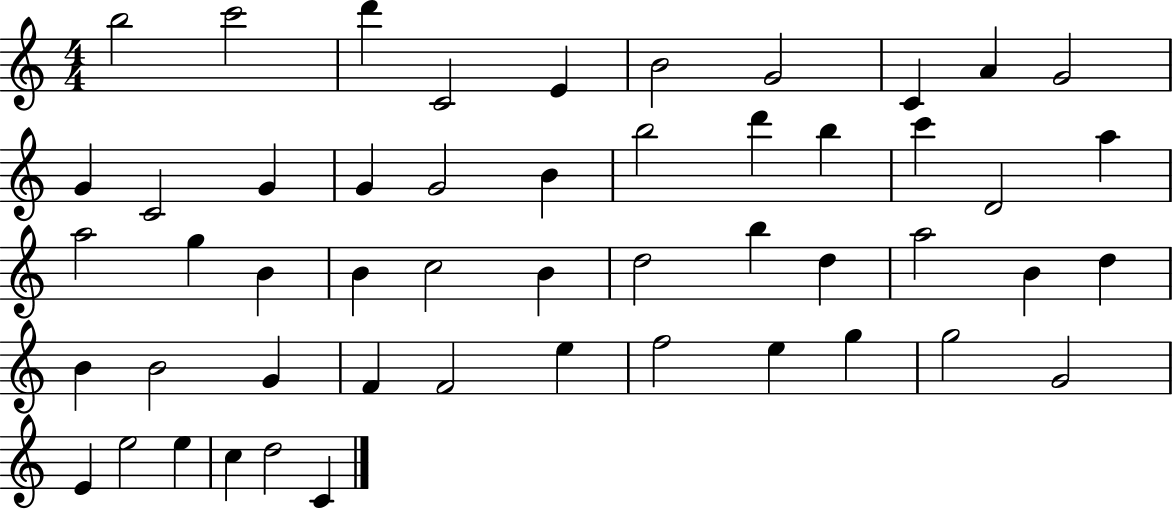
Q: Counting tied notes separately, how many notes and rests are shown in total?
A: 51